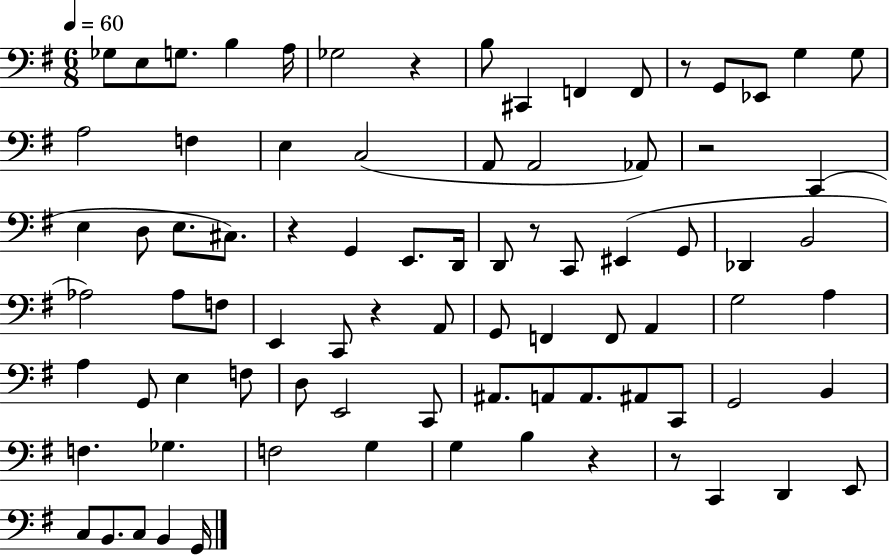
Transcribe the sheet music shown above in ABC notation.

X:1
T:
M:6/8
L:1/8
Q:1/4=60
K:G clef=bass
_G, E, =G,3/2 B,2 A,/2 | _G,4 z2 | B, ^C,,2 =F,,2 =F,, | z G,, _E,, G,2 G, |
A,4 =F,2 | E,2 (C,4 | A,, A,,4 _A,,) | z4 (C,,2 |
E,2 D, E,3/2 ^C,3/2) | z2 G,,2 E,,3/2 D,,/2 | D,, z C,, (^E,,2 G,, | _D,,2 B,,4 |
_A,4) _A, =F, | E,,2 C,, z2 A,, | G,, =F,,2 =F,, A,,2 | G,4 A,2 |
A,2 G,, E,2 =F, | D, E,,4 C,, | ^A,,3/2 =A,, =A,,3/2 ^A,, C,, | G,,4 B,,2 |
=F,3 _G,3 | =F,4 G,2 | G,2 B,2 z2 | z C,,2 D,,2 E,, |
C, B,,3/2 C, B,,2 G,,/2 |]